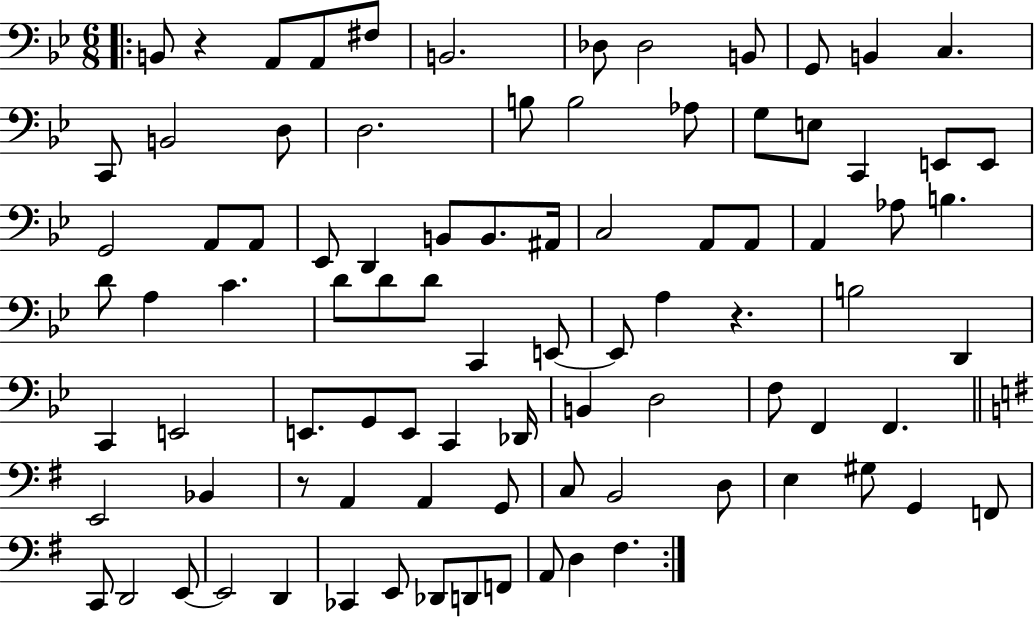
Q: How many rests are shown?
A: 3